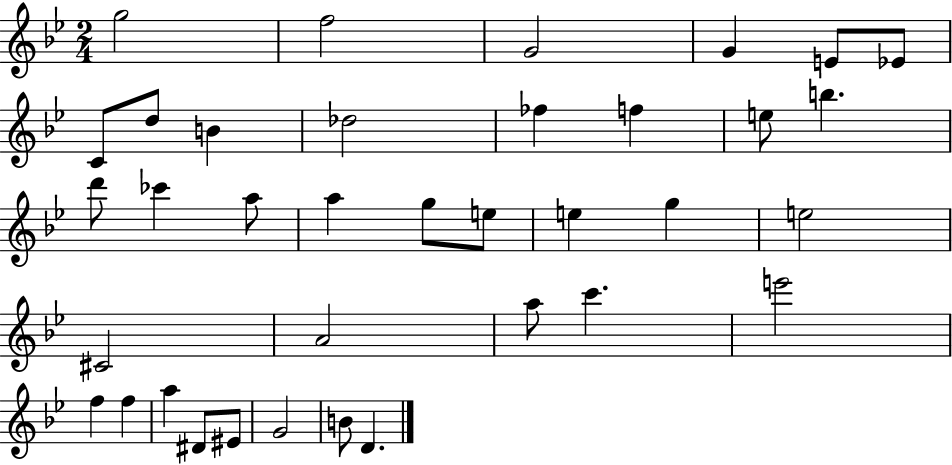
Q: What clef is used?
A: treble